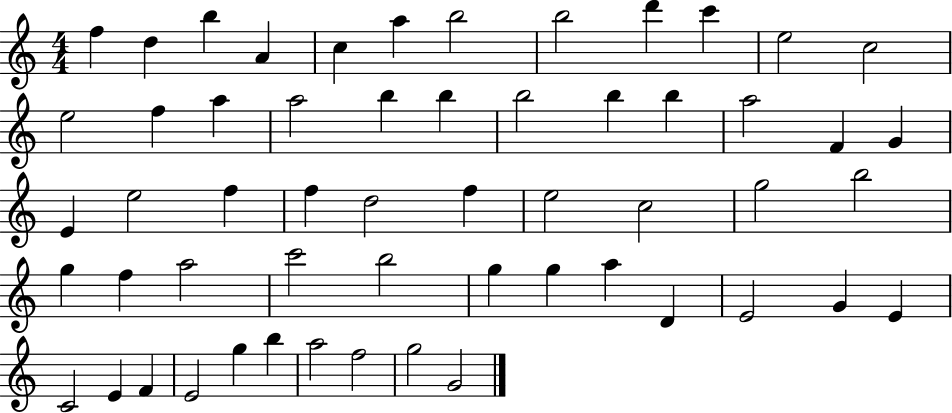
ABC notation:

X:1
T:
M:4/4
L:1/8
K:C
f2 d2 b2 A2 | c2 a2 b4 | b4 d'2 c'2 | e4 c4 |
e4 f2 a2 | a4 b2 b2 | b4 b2 b2 | a4 F2 G2 |
E2 e4 f2 | f2 d4 f2 | e4 c4 | g4 b4 |
g2 f2 a4 | c'4 b4 | g2 g2 a2 D2 | E4 G2 E2 |
C4 E2 F2 | E4 g2 b2 | a4 f4 | g4 G4 |]